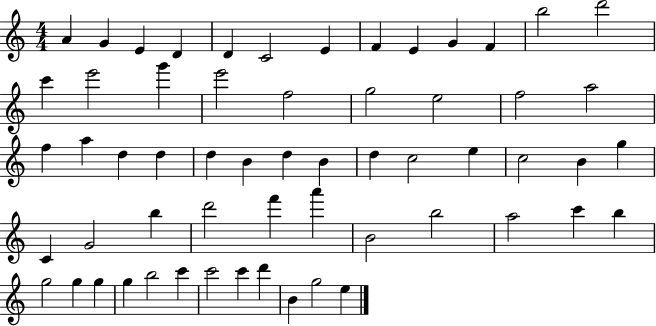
X:1
T:
M:4/4
L:1/8
K:C
A2 G2 E2 D2 | D2 C4 E2 | F2 E2 G2 F2 | b4 d'4 |
c'2 e'4 g'2 | e'4 f4 | g4 e4 | f4 a4 |
f2 a2 d2 d2 | d2 B2 d2 B2 | d2 c4 e2 | c4 B2 g2 |
C2 G4 b2 | d'4 f'2 a'2 | B4 b4 | a4 c'2 b2 |
g4 g2 g2 | g2 b4 c'2 | c'4 c'2 d'2 | B2 g4 e2 |]